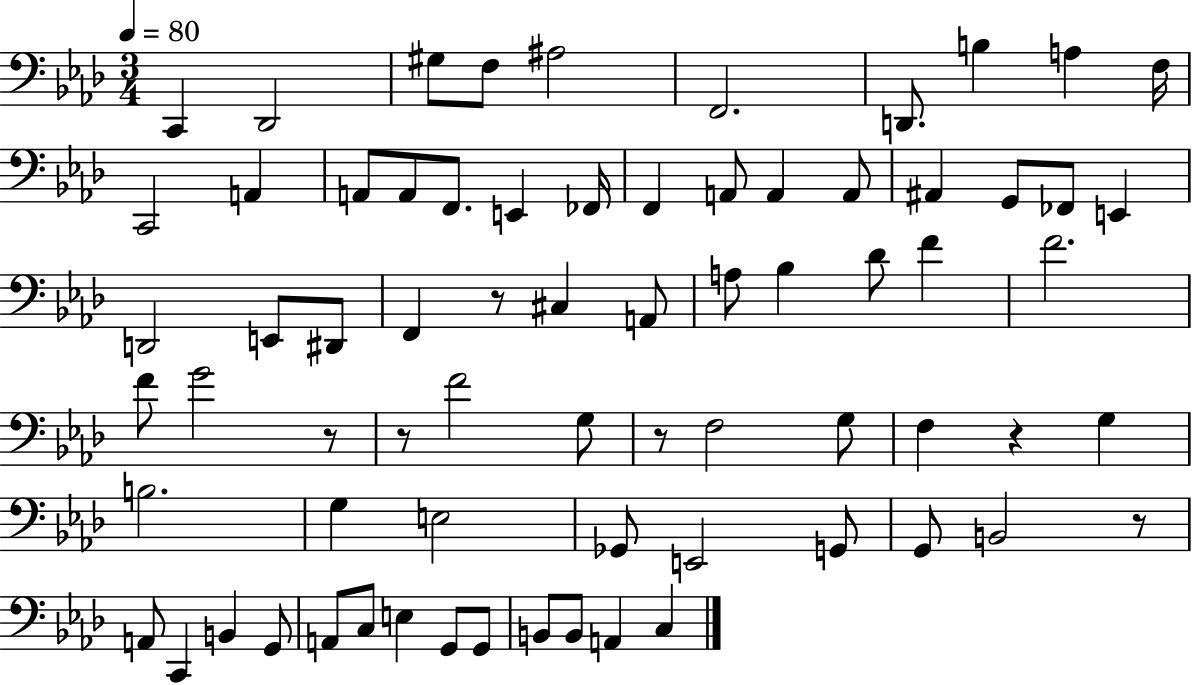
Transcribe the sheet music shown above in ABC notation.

X:1
T:
M:3/4
L:1/8
Q:1/4=80
K:Ab clef=bass
C,,2 D,,4 | ^G, F, ^A,4 | F,,6 | =D,,3/2 =B,2 =A,2 F,/2 |
C,,4 =A,,2 | =A,, =A,, F,,3/2 =E,,2 _F,,/2 | F,,2 =A,, =A,,2 =A,, | ^A,,2 G,, _F,, =E,,2 |
=D,,4 =E,, ^D,, | F,,2 z ^C,2 =A,, | =A, B,2 D F2 | F6 |
F G4 z | z F4 G, | z F,4 G, | F,2 z2 G,2 |
=B,6 | G,2 =E,4 | _G,, =E,,4 =G,, | G,, =B,,4 z |
=A,, C,,2 =B,,2 G,, | =A,, C, =E,2 G,, G,, | =B,, =B,, =A,,2 C,2 |]